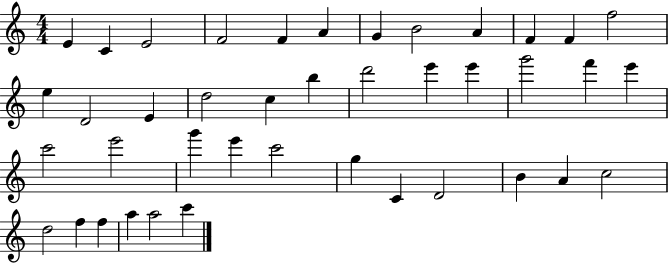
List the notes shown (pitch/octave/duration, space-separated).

E4/q C4/q E4/h F4/h F4/q A4/q G4/q B4/h A4/q F4/q F4/q F5/h E5/q D4/h E4/q D5/h C5/q B5/q D6/h E6/q E6/q G6/h F6/q E6/q C6/h E6/h G6/q E6/q C6/h G5/q C4/q D4/h B4/q A4/q C5/h D5/h F5/q F5/q A5/q A5/h C6/q